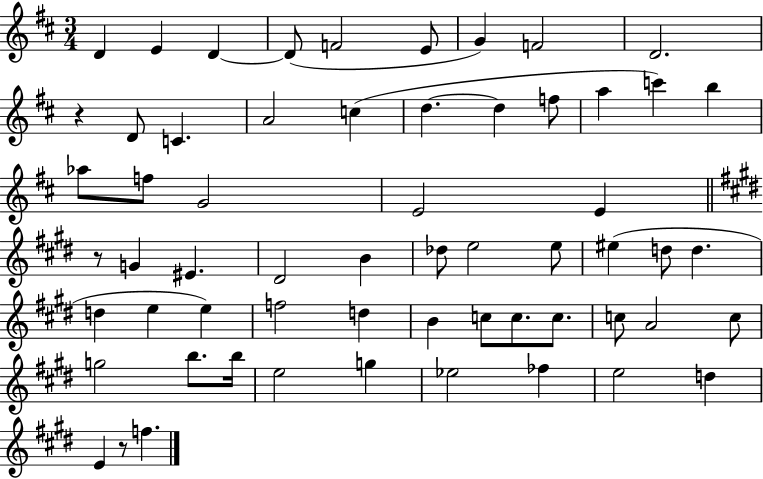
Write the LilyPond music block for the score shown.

{
  \clef treble
  \numericTimeSignature
  \time 3/4
  \key d \major
  d'4 e'4 d'4~ | d'8( f'2 e'8 | g'4) f'2 | d'2. | \break r4 d'8 c'4. | a'2 c''4( | d''4.~ d''4 f''8 | a''4 c'''4) b''4 | \break aes''8 f''8 g'2 | e'2 e'4 | \bar "||" \break \key e \major r8 g'4 eis'4. | dis'2 b'4 | des''8 e''2 e''8 | eis''4( d''8 d''4. | \break d''4 e''4 e''4) | f''2 d''4 | b'4 c''8 c''8. c''8. | c''8 a'2 c''8 | \break g''2 b''8. b''16 | e''2 g''4 | ees''2 fes''4 | e''2 d''4 | \break e'4 r8 f''4. | \bar "|."
}